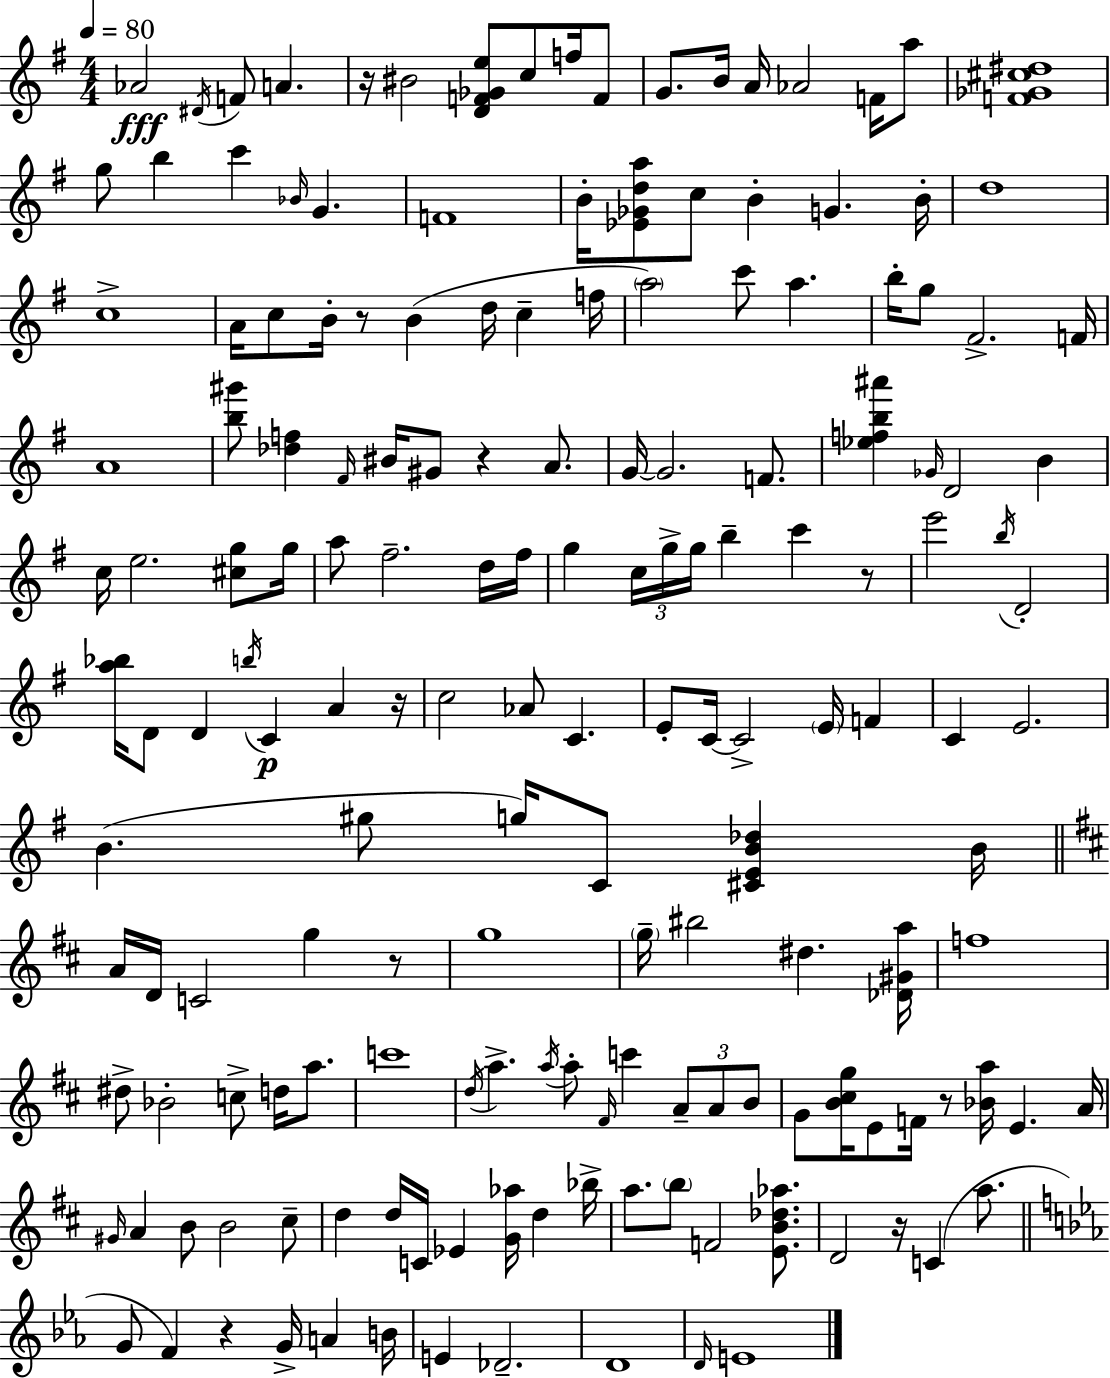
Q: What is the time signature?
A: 4/4